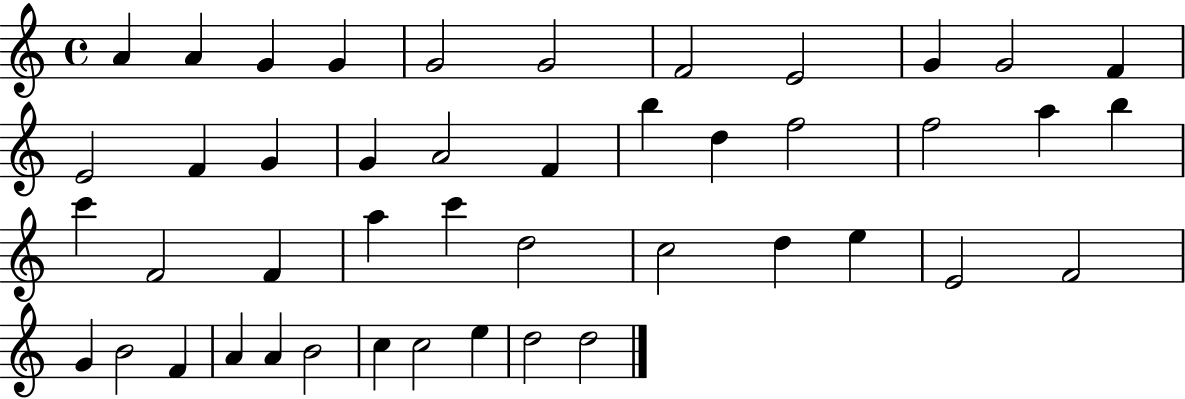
A4/q A4/q G4/q G4/q G4/h G4/h F4/h E4/h G4/q G4/h F4/q E4/h F4/q G4/q G4/q A4/h F4/q B5/q D5/q F5/h F5/h A5/q B5/q C6/q F4/h F4/q A5/q C6/q D5/h C5/h D5/q E5/q E4/h F4/h G4/q B4/h F4/q A4/q A4/q B4/h C5/q C5/h E5/q D5/h D5/h